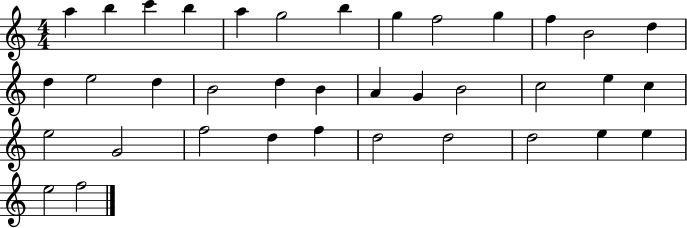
{
  \clef treble
  \numericTimeSignature
  \time 4/4
  \key c \major
  a''4 b''4 c'''4 b''4 | a''4 g''2 b''4 | g''4 f''2 g''4 | f''4 b'2 d''4 | \break d''4 e''2 d''4 | b'2 d''4 b'4 | a'4 g'4 b'2 | c''2 e''4 c''4 | \break e''2 g'2 | f''2 d''4 f''4 | d''2 d''2 | d''2 e''4 e''4 | \break e''2 f''2 | \bar "|."
}